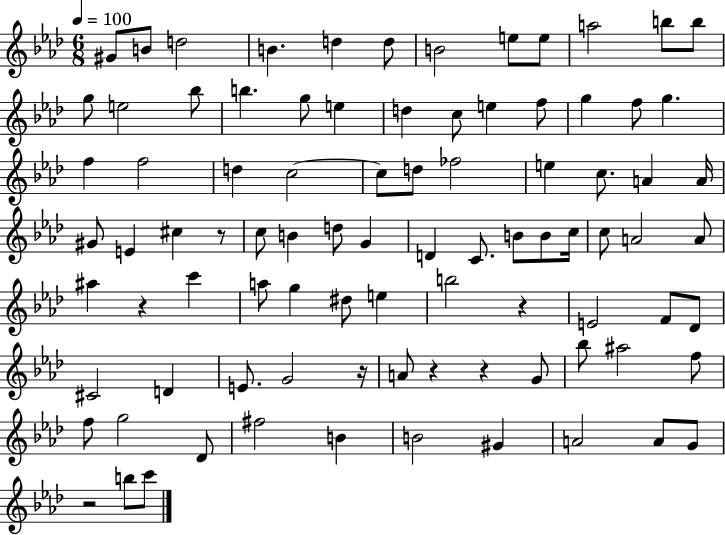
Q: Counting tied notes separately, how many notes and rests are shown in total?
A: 89